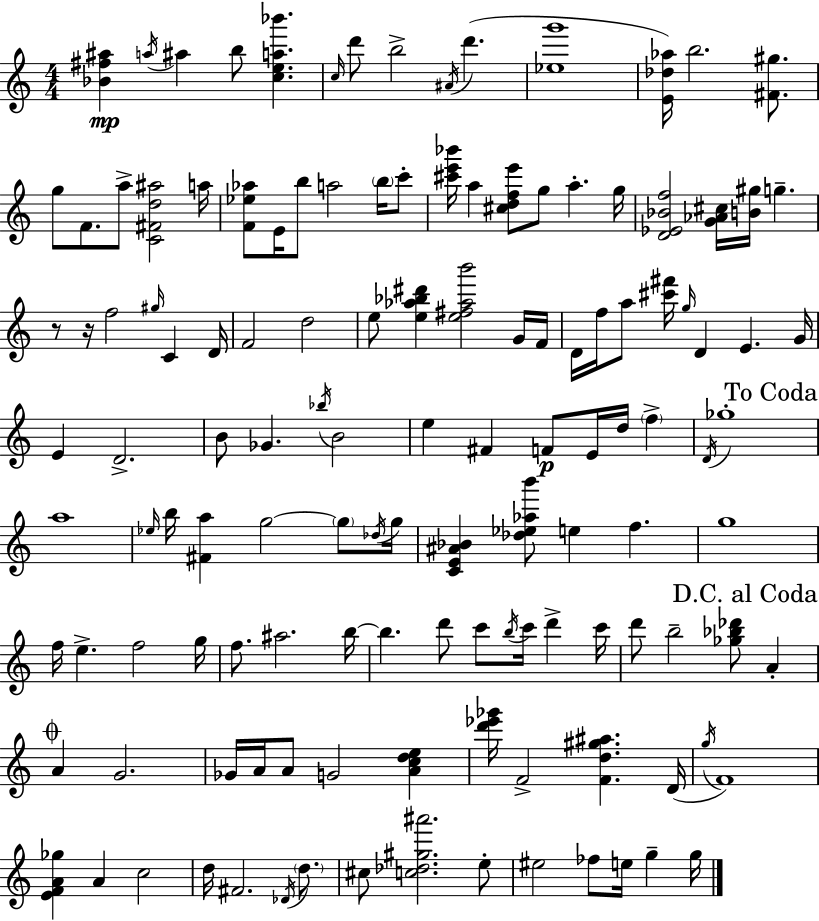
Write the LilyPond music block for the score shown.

{
  \clef treble
  \numericTimeSignature
  \time 4/4
  \key a \minor
  <bes' fis'' ais''>4\mp \acciaccatura { a''16 } ais''4 b''8 <c'' e'' a'' bes'''>4. | \grace { c''16 } d'''8 b''2-> \acciaccatura { ais'16 }( d'''4. | <ees'' g'''>1 | <e' des'' aes''>16) b''2. <fis' gis''>8. | \break g''8 f'8. a''8-> <c' fis' d'' ais''>2 a''16 | <f' ees'' aes''>8 e'16 b''8 a''2 \parenthesize b''16 c'''8-. | <cis''' e''' bes'''>16 a''4 <cis'' d'' f'' e'''>8 g''8 a''4.-. g''16 | <d' ees' bes' f''>2 <g' aes' cis''>16 <b' gis''>16 g''4.-- | \break r8 r16 f''2 \grace { gis''16 } c'4 d'16 | f'2 d''2 | e''8 <e'' aes'' bes'' dis'''>4 <e'' fis'' aes'' b'''>2 g'16 f'16 | d'16 f''16 a''8 <cis''' fis'''>16 \grace { g''16 } d'4 e'4. g'16 | \break e'4 d'2.-> | b'8 ges'4. \acciaccatura { bes''16 } b'2 | e''4 fis'4 f'8\p e'16 d''16 \parenthesize f''4-> | \acciaccatura { d'16 } ges''1-. | \break \once \override Score.RehearsalMark.break-visibility = #begin-of-line-invisible \once \override Score.RehearsalMark.self-alignment-X = #RIGHT \mark "To Coda" a''1 | \grace { ees''16 } b''16 <fis' a''>4 g''2~ \parenthesize g''8 \acciaccatura { des''16 } g''16 | <c' e' ais' bes'>4 <des'' ees'' aes'' b'''>8 e''4 f''4. | g''1 | \break f''16 e''4.-> f''2 g''16 | f''8. ais''2. b''16~ | b''4. d'''8 c'''8 \acciaccatura { b''16 } c'''16 d'''4-> c'''16 | d'''8 b''2-- <ges'' bes'' des'''>8 a'4-. | \break \once \override Score.RehearsalMark.break-visibility = #begin-of-line-invisible \once \override Score.RehearsalMark.self-alignment-X = #RIGHT \mark "D.C. al Coda" <>^\markup { \musicglyph "scripts.coda" } a'4 g'2. | ges'16 a'16 a'8 g'2 <a' c'' d'' e''>4 | <d''' ees''' ges'''>16 f'2-> <f' d'' gis'' ais''>4. d'16( | \acciaccatura { g''16 } f'1) | \break <e' f' a' ges''>4 a'4 c''2 | d''16 fis'2. \acciaccatura { des'16 } \parenthesize d''8. | cis''8 <c'' des'' gis'' ais'''>2. e''8-. | eis''2 fes''8 e''16 g''4-- g''16 | \break \bar "|."
}